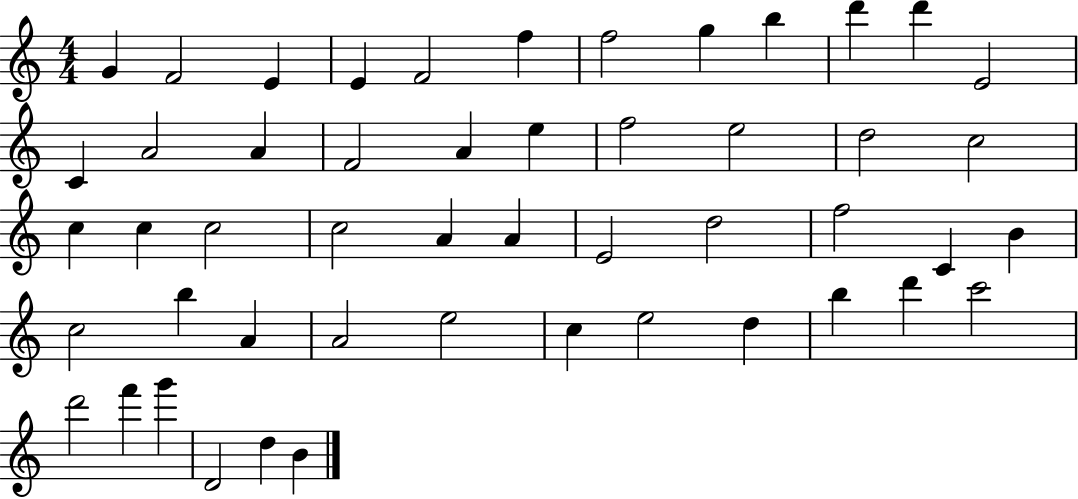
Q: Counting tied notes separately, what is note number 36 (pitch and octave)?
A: A4